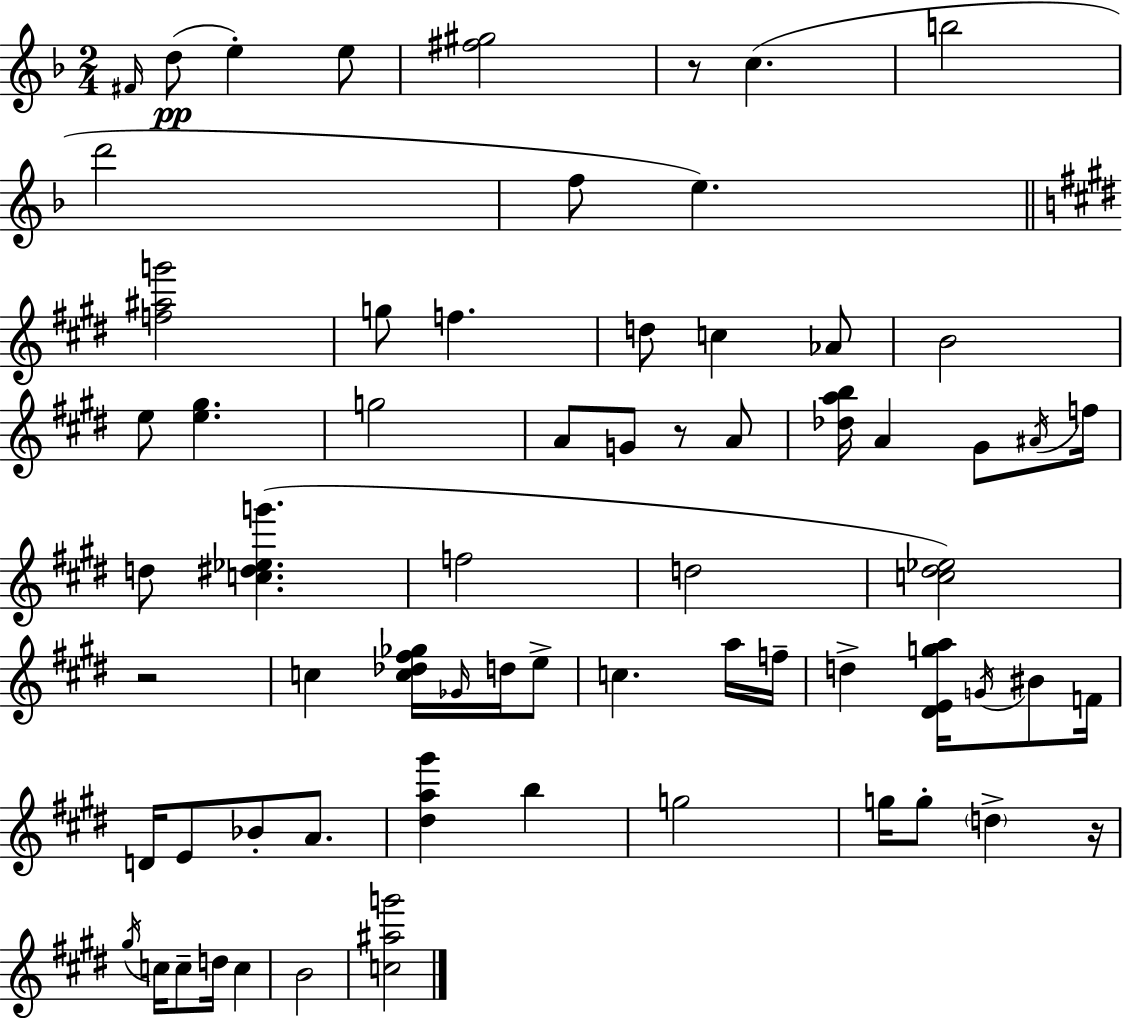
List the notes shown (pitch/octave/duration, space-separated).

{F#4/s} D5/e E5/q E5/e [F#5,G#5]/h R/e C5/q. B5/h D6/h F5/e E5/q. [F5,A#5,G6]/h G5/e F5/q. D5/e C5/q Ab4/e B4/h E5/e [E5,G#5]/q. G5/h A4/e G4/e R/e A4/e [Db5,A5,B5]/s A4/q G#4/e {A#4/s} F5/s D5/e [C5,D#5,Eb5,G6]/q. F5/h D5/h [C5,D#5,Eb5]/h R/h C5/q [C5,Db5,F#5,Gb5]/s {Gb4/s} D5/s E5/e C5/q. A5/s F5/s D5/q [D#4,E4,G5,A5]/s {G4/s} B#4/e F4/s D4/s E4/e Bb4/e A4/e. [D#5,A5,G#6]/q B5/q G5/h G5/s G5/e D5/q R/s {G#5/s} C5/s C5/e D5/s C5/q B4/h [C5,A#5,G6]/h